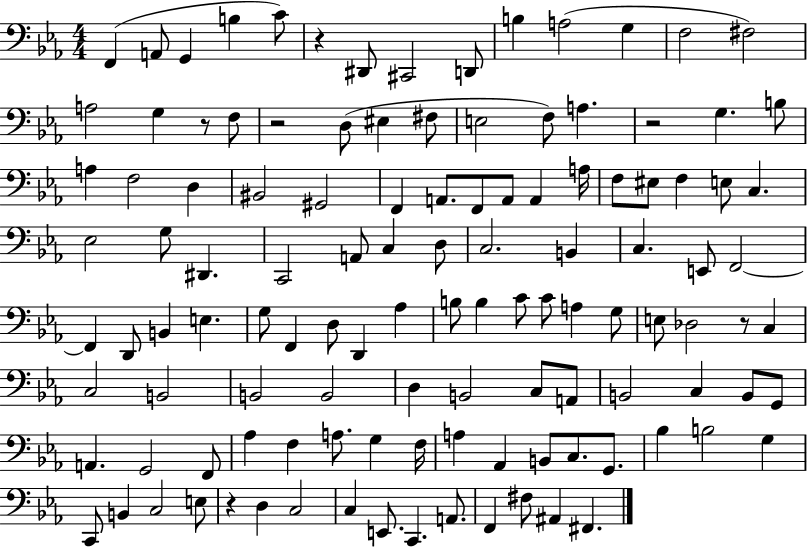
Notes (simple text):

F2/q A2/e G2/q B3/q C4/e R/q D#2/e C#2/h D2/e B3/q A3/h G3/q F3/h F#3/h A3/h G3/q R/e F3/e R/h D3/e E#3/q F#3/e E3/h F3/e A3/q. R/h G3/q. B3/e A3/q F3/h D3/q B#2/h G#2/h F2/q A2/e. F2/e A2/e A2/q A3/s F3/e E#3/e F3/q E3/e C3/q. Eb3/h G3/e D#2/q. C2/h A2/e C3/q D3/e C3/h. B2/q C3/q. E2/e F2/h F2/q D2/e B2/q E3/q. G3/e F2/q D3/e D2/q Ab3/q B3/e B3/q C4/e C4/e A3/q G3/e E3/e Db3/h R/e C3/q C3/h B2/h B2/h B2/h D3/q B2/h C3/e A2/e B2/h C3/q B2/e G2/e A2/q. G2/h F2/e Ab3/q F3/q A3/e. G3/q F3/s A3/q Ab2/q B2/e C3/e. G2/e. Bb3/q B3/h G3/q C2/e B2/q C3/h E3/e R/q D3/q C3/h C3/q E2/e. C2/q. A2/e. F2/q F#3/e A#2/q F#2/q.